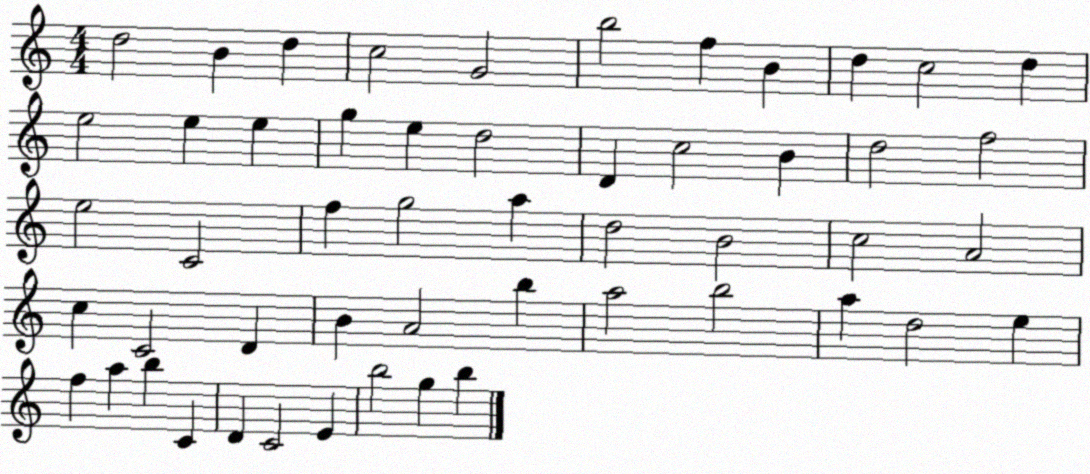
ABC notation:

X:1
T:
M:4/4
L:1/8
K:C
d4 B2 d2 | c4 G4 | b4 f2 B2 | d2 c4 d2 |
e4 e2 e2 | g2 e2 d4 | D2 c4 B2 | d4 f4 |
e4 C4 | f2 g4 a2 | d4 B4 | c4 A4 |
c2 C4 D2 | B2 A4 b2 | a4 b4 | a2 d4 e2 |
f2 a2 b2 C2 | D2 C4 E2 | b4 g2 b2 |]